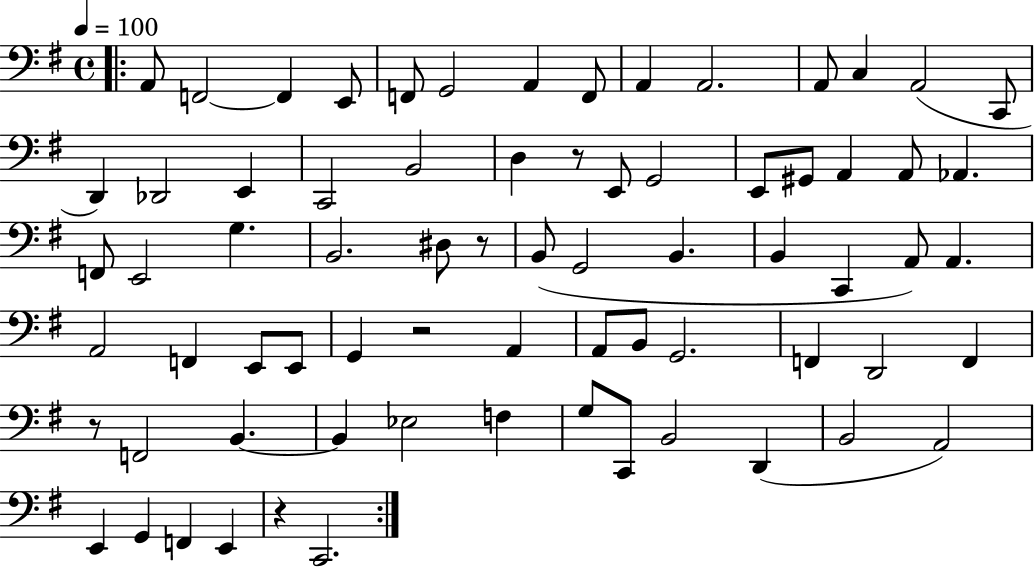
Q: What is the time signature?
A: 4/4